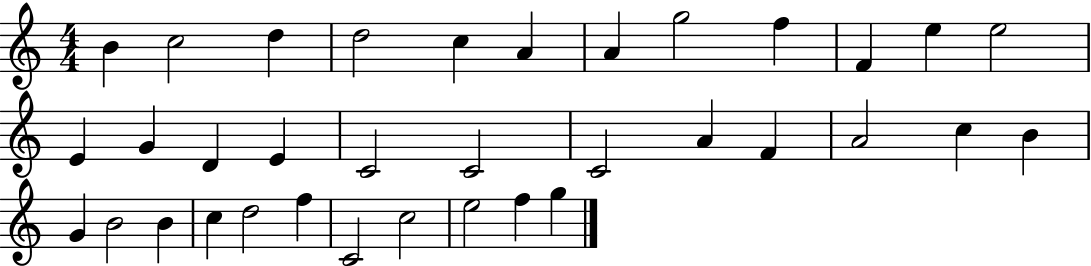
X:1
T:
M:4/4
L:1/8
K:C
B2 c4 d2 | d4 c2 A2 | A2 g4 f2 | F2 e2 e4 |
E2 G2 D2 E2 | C4 C4 | C4 A2 F2 | A4 c2 B2 |
G2 B4 B2 | c2 d4 f2 | C4 c4 | e4 f2 g2 |]